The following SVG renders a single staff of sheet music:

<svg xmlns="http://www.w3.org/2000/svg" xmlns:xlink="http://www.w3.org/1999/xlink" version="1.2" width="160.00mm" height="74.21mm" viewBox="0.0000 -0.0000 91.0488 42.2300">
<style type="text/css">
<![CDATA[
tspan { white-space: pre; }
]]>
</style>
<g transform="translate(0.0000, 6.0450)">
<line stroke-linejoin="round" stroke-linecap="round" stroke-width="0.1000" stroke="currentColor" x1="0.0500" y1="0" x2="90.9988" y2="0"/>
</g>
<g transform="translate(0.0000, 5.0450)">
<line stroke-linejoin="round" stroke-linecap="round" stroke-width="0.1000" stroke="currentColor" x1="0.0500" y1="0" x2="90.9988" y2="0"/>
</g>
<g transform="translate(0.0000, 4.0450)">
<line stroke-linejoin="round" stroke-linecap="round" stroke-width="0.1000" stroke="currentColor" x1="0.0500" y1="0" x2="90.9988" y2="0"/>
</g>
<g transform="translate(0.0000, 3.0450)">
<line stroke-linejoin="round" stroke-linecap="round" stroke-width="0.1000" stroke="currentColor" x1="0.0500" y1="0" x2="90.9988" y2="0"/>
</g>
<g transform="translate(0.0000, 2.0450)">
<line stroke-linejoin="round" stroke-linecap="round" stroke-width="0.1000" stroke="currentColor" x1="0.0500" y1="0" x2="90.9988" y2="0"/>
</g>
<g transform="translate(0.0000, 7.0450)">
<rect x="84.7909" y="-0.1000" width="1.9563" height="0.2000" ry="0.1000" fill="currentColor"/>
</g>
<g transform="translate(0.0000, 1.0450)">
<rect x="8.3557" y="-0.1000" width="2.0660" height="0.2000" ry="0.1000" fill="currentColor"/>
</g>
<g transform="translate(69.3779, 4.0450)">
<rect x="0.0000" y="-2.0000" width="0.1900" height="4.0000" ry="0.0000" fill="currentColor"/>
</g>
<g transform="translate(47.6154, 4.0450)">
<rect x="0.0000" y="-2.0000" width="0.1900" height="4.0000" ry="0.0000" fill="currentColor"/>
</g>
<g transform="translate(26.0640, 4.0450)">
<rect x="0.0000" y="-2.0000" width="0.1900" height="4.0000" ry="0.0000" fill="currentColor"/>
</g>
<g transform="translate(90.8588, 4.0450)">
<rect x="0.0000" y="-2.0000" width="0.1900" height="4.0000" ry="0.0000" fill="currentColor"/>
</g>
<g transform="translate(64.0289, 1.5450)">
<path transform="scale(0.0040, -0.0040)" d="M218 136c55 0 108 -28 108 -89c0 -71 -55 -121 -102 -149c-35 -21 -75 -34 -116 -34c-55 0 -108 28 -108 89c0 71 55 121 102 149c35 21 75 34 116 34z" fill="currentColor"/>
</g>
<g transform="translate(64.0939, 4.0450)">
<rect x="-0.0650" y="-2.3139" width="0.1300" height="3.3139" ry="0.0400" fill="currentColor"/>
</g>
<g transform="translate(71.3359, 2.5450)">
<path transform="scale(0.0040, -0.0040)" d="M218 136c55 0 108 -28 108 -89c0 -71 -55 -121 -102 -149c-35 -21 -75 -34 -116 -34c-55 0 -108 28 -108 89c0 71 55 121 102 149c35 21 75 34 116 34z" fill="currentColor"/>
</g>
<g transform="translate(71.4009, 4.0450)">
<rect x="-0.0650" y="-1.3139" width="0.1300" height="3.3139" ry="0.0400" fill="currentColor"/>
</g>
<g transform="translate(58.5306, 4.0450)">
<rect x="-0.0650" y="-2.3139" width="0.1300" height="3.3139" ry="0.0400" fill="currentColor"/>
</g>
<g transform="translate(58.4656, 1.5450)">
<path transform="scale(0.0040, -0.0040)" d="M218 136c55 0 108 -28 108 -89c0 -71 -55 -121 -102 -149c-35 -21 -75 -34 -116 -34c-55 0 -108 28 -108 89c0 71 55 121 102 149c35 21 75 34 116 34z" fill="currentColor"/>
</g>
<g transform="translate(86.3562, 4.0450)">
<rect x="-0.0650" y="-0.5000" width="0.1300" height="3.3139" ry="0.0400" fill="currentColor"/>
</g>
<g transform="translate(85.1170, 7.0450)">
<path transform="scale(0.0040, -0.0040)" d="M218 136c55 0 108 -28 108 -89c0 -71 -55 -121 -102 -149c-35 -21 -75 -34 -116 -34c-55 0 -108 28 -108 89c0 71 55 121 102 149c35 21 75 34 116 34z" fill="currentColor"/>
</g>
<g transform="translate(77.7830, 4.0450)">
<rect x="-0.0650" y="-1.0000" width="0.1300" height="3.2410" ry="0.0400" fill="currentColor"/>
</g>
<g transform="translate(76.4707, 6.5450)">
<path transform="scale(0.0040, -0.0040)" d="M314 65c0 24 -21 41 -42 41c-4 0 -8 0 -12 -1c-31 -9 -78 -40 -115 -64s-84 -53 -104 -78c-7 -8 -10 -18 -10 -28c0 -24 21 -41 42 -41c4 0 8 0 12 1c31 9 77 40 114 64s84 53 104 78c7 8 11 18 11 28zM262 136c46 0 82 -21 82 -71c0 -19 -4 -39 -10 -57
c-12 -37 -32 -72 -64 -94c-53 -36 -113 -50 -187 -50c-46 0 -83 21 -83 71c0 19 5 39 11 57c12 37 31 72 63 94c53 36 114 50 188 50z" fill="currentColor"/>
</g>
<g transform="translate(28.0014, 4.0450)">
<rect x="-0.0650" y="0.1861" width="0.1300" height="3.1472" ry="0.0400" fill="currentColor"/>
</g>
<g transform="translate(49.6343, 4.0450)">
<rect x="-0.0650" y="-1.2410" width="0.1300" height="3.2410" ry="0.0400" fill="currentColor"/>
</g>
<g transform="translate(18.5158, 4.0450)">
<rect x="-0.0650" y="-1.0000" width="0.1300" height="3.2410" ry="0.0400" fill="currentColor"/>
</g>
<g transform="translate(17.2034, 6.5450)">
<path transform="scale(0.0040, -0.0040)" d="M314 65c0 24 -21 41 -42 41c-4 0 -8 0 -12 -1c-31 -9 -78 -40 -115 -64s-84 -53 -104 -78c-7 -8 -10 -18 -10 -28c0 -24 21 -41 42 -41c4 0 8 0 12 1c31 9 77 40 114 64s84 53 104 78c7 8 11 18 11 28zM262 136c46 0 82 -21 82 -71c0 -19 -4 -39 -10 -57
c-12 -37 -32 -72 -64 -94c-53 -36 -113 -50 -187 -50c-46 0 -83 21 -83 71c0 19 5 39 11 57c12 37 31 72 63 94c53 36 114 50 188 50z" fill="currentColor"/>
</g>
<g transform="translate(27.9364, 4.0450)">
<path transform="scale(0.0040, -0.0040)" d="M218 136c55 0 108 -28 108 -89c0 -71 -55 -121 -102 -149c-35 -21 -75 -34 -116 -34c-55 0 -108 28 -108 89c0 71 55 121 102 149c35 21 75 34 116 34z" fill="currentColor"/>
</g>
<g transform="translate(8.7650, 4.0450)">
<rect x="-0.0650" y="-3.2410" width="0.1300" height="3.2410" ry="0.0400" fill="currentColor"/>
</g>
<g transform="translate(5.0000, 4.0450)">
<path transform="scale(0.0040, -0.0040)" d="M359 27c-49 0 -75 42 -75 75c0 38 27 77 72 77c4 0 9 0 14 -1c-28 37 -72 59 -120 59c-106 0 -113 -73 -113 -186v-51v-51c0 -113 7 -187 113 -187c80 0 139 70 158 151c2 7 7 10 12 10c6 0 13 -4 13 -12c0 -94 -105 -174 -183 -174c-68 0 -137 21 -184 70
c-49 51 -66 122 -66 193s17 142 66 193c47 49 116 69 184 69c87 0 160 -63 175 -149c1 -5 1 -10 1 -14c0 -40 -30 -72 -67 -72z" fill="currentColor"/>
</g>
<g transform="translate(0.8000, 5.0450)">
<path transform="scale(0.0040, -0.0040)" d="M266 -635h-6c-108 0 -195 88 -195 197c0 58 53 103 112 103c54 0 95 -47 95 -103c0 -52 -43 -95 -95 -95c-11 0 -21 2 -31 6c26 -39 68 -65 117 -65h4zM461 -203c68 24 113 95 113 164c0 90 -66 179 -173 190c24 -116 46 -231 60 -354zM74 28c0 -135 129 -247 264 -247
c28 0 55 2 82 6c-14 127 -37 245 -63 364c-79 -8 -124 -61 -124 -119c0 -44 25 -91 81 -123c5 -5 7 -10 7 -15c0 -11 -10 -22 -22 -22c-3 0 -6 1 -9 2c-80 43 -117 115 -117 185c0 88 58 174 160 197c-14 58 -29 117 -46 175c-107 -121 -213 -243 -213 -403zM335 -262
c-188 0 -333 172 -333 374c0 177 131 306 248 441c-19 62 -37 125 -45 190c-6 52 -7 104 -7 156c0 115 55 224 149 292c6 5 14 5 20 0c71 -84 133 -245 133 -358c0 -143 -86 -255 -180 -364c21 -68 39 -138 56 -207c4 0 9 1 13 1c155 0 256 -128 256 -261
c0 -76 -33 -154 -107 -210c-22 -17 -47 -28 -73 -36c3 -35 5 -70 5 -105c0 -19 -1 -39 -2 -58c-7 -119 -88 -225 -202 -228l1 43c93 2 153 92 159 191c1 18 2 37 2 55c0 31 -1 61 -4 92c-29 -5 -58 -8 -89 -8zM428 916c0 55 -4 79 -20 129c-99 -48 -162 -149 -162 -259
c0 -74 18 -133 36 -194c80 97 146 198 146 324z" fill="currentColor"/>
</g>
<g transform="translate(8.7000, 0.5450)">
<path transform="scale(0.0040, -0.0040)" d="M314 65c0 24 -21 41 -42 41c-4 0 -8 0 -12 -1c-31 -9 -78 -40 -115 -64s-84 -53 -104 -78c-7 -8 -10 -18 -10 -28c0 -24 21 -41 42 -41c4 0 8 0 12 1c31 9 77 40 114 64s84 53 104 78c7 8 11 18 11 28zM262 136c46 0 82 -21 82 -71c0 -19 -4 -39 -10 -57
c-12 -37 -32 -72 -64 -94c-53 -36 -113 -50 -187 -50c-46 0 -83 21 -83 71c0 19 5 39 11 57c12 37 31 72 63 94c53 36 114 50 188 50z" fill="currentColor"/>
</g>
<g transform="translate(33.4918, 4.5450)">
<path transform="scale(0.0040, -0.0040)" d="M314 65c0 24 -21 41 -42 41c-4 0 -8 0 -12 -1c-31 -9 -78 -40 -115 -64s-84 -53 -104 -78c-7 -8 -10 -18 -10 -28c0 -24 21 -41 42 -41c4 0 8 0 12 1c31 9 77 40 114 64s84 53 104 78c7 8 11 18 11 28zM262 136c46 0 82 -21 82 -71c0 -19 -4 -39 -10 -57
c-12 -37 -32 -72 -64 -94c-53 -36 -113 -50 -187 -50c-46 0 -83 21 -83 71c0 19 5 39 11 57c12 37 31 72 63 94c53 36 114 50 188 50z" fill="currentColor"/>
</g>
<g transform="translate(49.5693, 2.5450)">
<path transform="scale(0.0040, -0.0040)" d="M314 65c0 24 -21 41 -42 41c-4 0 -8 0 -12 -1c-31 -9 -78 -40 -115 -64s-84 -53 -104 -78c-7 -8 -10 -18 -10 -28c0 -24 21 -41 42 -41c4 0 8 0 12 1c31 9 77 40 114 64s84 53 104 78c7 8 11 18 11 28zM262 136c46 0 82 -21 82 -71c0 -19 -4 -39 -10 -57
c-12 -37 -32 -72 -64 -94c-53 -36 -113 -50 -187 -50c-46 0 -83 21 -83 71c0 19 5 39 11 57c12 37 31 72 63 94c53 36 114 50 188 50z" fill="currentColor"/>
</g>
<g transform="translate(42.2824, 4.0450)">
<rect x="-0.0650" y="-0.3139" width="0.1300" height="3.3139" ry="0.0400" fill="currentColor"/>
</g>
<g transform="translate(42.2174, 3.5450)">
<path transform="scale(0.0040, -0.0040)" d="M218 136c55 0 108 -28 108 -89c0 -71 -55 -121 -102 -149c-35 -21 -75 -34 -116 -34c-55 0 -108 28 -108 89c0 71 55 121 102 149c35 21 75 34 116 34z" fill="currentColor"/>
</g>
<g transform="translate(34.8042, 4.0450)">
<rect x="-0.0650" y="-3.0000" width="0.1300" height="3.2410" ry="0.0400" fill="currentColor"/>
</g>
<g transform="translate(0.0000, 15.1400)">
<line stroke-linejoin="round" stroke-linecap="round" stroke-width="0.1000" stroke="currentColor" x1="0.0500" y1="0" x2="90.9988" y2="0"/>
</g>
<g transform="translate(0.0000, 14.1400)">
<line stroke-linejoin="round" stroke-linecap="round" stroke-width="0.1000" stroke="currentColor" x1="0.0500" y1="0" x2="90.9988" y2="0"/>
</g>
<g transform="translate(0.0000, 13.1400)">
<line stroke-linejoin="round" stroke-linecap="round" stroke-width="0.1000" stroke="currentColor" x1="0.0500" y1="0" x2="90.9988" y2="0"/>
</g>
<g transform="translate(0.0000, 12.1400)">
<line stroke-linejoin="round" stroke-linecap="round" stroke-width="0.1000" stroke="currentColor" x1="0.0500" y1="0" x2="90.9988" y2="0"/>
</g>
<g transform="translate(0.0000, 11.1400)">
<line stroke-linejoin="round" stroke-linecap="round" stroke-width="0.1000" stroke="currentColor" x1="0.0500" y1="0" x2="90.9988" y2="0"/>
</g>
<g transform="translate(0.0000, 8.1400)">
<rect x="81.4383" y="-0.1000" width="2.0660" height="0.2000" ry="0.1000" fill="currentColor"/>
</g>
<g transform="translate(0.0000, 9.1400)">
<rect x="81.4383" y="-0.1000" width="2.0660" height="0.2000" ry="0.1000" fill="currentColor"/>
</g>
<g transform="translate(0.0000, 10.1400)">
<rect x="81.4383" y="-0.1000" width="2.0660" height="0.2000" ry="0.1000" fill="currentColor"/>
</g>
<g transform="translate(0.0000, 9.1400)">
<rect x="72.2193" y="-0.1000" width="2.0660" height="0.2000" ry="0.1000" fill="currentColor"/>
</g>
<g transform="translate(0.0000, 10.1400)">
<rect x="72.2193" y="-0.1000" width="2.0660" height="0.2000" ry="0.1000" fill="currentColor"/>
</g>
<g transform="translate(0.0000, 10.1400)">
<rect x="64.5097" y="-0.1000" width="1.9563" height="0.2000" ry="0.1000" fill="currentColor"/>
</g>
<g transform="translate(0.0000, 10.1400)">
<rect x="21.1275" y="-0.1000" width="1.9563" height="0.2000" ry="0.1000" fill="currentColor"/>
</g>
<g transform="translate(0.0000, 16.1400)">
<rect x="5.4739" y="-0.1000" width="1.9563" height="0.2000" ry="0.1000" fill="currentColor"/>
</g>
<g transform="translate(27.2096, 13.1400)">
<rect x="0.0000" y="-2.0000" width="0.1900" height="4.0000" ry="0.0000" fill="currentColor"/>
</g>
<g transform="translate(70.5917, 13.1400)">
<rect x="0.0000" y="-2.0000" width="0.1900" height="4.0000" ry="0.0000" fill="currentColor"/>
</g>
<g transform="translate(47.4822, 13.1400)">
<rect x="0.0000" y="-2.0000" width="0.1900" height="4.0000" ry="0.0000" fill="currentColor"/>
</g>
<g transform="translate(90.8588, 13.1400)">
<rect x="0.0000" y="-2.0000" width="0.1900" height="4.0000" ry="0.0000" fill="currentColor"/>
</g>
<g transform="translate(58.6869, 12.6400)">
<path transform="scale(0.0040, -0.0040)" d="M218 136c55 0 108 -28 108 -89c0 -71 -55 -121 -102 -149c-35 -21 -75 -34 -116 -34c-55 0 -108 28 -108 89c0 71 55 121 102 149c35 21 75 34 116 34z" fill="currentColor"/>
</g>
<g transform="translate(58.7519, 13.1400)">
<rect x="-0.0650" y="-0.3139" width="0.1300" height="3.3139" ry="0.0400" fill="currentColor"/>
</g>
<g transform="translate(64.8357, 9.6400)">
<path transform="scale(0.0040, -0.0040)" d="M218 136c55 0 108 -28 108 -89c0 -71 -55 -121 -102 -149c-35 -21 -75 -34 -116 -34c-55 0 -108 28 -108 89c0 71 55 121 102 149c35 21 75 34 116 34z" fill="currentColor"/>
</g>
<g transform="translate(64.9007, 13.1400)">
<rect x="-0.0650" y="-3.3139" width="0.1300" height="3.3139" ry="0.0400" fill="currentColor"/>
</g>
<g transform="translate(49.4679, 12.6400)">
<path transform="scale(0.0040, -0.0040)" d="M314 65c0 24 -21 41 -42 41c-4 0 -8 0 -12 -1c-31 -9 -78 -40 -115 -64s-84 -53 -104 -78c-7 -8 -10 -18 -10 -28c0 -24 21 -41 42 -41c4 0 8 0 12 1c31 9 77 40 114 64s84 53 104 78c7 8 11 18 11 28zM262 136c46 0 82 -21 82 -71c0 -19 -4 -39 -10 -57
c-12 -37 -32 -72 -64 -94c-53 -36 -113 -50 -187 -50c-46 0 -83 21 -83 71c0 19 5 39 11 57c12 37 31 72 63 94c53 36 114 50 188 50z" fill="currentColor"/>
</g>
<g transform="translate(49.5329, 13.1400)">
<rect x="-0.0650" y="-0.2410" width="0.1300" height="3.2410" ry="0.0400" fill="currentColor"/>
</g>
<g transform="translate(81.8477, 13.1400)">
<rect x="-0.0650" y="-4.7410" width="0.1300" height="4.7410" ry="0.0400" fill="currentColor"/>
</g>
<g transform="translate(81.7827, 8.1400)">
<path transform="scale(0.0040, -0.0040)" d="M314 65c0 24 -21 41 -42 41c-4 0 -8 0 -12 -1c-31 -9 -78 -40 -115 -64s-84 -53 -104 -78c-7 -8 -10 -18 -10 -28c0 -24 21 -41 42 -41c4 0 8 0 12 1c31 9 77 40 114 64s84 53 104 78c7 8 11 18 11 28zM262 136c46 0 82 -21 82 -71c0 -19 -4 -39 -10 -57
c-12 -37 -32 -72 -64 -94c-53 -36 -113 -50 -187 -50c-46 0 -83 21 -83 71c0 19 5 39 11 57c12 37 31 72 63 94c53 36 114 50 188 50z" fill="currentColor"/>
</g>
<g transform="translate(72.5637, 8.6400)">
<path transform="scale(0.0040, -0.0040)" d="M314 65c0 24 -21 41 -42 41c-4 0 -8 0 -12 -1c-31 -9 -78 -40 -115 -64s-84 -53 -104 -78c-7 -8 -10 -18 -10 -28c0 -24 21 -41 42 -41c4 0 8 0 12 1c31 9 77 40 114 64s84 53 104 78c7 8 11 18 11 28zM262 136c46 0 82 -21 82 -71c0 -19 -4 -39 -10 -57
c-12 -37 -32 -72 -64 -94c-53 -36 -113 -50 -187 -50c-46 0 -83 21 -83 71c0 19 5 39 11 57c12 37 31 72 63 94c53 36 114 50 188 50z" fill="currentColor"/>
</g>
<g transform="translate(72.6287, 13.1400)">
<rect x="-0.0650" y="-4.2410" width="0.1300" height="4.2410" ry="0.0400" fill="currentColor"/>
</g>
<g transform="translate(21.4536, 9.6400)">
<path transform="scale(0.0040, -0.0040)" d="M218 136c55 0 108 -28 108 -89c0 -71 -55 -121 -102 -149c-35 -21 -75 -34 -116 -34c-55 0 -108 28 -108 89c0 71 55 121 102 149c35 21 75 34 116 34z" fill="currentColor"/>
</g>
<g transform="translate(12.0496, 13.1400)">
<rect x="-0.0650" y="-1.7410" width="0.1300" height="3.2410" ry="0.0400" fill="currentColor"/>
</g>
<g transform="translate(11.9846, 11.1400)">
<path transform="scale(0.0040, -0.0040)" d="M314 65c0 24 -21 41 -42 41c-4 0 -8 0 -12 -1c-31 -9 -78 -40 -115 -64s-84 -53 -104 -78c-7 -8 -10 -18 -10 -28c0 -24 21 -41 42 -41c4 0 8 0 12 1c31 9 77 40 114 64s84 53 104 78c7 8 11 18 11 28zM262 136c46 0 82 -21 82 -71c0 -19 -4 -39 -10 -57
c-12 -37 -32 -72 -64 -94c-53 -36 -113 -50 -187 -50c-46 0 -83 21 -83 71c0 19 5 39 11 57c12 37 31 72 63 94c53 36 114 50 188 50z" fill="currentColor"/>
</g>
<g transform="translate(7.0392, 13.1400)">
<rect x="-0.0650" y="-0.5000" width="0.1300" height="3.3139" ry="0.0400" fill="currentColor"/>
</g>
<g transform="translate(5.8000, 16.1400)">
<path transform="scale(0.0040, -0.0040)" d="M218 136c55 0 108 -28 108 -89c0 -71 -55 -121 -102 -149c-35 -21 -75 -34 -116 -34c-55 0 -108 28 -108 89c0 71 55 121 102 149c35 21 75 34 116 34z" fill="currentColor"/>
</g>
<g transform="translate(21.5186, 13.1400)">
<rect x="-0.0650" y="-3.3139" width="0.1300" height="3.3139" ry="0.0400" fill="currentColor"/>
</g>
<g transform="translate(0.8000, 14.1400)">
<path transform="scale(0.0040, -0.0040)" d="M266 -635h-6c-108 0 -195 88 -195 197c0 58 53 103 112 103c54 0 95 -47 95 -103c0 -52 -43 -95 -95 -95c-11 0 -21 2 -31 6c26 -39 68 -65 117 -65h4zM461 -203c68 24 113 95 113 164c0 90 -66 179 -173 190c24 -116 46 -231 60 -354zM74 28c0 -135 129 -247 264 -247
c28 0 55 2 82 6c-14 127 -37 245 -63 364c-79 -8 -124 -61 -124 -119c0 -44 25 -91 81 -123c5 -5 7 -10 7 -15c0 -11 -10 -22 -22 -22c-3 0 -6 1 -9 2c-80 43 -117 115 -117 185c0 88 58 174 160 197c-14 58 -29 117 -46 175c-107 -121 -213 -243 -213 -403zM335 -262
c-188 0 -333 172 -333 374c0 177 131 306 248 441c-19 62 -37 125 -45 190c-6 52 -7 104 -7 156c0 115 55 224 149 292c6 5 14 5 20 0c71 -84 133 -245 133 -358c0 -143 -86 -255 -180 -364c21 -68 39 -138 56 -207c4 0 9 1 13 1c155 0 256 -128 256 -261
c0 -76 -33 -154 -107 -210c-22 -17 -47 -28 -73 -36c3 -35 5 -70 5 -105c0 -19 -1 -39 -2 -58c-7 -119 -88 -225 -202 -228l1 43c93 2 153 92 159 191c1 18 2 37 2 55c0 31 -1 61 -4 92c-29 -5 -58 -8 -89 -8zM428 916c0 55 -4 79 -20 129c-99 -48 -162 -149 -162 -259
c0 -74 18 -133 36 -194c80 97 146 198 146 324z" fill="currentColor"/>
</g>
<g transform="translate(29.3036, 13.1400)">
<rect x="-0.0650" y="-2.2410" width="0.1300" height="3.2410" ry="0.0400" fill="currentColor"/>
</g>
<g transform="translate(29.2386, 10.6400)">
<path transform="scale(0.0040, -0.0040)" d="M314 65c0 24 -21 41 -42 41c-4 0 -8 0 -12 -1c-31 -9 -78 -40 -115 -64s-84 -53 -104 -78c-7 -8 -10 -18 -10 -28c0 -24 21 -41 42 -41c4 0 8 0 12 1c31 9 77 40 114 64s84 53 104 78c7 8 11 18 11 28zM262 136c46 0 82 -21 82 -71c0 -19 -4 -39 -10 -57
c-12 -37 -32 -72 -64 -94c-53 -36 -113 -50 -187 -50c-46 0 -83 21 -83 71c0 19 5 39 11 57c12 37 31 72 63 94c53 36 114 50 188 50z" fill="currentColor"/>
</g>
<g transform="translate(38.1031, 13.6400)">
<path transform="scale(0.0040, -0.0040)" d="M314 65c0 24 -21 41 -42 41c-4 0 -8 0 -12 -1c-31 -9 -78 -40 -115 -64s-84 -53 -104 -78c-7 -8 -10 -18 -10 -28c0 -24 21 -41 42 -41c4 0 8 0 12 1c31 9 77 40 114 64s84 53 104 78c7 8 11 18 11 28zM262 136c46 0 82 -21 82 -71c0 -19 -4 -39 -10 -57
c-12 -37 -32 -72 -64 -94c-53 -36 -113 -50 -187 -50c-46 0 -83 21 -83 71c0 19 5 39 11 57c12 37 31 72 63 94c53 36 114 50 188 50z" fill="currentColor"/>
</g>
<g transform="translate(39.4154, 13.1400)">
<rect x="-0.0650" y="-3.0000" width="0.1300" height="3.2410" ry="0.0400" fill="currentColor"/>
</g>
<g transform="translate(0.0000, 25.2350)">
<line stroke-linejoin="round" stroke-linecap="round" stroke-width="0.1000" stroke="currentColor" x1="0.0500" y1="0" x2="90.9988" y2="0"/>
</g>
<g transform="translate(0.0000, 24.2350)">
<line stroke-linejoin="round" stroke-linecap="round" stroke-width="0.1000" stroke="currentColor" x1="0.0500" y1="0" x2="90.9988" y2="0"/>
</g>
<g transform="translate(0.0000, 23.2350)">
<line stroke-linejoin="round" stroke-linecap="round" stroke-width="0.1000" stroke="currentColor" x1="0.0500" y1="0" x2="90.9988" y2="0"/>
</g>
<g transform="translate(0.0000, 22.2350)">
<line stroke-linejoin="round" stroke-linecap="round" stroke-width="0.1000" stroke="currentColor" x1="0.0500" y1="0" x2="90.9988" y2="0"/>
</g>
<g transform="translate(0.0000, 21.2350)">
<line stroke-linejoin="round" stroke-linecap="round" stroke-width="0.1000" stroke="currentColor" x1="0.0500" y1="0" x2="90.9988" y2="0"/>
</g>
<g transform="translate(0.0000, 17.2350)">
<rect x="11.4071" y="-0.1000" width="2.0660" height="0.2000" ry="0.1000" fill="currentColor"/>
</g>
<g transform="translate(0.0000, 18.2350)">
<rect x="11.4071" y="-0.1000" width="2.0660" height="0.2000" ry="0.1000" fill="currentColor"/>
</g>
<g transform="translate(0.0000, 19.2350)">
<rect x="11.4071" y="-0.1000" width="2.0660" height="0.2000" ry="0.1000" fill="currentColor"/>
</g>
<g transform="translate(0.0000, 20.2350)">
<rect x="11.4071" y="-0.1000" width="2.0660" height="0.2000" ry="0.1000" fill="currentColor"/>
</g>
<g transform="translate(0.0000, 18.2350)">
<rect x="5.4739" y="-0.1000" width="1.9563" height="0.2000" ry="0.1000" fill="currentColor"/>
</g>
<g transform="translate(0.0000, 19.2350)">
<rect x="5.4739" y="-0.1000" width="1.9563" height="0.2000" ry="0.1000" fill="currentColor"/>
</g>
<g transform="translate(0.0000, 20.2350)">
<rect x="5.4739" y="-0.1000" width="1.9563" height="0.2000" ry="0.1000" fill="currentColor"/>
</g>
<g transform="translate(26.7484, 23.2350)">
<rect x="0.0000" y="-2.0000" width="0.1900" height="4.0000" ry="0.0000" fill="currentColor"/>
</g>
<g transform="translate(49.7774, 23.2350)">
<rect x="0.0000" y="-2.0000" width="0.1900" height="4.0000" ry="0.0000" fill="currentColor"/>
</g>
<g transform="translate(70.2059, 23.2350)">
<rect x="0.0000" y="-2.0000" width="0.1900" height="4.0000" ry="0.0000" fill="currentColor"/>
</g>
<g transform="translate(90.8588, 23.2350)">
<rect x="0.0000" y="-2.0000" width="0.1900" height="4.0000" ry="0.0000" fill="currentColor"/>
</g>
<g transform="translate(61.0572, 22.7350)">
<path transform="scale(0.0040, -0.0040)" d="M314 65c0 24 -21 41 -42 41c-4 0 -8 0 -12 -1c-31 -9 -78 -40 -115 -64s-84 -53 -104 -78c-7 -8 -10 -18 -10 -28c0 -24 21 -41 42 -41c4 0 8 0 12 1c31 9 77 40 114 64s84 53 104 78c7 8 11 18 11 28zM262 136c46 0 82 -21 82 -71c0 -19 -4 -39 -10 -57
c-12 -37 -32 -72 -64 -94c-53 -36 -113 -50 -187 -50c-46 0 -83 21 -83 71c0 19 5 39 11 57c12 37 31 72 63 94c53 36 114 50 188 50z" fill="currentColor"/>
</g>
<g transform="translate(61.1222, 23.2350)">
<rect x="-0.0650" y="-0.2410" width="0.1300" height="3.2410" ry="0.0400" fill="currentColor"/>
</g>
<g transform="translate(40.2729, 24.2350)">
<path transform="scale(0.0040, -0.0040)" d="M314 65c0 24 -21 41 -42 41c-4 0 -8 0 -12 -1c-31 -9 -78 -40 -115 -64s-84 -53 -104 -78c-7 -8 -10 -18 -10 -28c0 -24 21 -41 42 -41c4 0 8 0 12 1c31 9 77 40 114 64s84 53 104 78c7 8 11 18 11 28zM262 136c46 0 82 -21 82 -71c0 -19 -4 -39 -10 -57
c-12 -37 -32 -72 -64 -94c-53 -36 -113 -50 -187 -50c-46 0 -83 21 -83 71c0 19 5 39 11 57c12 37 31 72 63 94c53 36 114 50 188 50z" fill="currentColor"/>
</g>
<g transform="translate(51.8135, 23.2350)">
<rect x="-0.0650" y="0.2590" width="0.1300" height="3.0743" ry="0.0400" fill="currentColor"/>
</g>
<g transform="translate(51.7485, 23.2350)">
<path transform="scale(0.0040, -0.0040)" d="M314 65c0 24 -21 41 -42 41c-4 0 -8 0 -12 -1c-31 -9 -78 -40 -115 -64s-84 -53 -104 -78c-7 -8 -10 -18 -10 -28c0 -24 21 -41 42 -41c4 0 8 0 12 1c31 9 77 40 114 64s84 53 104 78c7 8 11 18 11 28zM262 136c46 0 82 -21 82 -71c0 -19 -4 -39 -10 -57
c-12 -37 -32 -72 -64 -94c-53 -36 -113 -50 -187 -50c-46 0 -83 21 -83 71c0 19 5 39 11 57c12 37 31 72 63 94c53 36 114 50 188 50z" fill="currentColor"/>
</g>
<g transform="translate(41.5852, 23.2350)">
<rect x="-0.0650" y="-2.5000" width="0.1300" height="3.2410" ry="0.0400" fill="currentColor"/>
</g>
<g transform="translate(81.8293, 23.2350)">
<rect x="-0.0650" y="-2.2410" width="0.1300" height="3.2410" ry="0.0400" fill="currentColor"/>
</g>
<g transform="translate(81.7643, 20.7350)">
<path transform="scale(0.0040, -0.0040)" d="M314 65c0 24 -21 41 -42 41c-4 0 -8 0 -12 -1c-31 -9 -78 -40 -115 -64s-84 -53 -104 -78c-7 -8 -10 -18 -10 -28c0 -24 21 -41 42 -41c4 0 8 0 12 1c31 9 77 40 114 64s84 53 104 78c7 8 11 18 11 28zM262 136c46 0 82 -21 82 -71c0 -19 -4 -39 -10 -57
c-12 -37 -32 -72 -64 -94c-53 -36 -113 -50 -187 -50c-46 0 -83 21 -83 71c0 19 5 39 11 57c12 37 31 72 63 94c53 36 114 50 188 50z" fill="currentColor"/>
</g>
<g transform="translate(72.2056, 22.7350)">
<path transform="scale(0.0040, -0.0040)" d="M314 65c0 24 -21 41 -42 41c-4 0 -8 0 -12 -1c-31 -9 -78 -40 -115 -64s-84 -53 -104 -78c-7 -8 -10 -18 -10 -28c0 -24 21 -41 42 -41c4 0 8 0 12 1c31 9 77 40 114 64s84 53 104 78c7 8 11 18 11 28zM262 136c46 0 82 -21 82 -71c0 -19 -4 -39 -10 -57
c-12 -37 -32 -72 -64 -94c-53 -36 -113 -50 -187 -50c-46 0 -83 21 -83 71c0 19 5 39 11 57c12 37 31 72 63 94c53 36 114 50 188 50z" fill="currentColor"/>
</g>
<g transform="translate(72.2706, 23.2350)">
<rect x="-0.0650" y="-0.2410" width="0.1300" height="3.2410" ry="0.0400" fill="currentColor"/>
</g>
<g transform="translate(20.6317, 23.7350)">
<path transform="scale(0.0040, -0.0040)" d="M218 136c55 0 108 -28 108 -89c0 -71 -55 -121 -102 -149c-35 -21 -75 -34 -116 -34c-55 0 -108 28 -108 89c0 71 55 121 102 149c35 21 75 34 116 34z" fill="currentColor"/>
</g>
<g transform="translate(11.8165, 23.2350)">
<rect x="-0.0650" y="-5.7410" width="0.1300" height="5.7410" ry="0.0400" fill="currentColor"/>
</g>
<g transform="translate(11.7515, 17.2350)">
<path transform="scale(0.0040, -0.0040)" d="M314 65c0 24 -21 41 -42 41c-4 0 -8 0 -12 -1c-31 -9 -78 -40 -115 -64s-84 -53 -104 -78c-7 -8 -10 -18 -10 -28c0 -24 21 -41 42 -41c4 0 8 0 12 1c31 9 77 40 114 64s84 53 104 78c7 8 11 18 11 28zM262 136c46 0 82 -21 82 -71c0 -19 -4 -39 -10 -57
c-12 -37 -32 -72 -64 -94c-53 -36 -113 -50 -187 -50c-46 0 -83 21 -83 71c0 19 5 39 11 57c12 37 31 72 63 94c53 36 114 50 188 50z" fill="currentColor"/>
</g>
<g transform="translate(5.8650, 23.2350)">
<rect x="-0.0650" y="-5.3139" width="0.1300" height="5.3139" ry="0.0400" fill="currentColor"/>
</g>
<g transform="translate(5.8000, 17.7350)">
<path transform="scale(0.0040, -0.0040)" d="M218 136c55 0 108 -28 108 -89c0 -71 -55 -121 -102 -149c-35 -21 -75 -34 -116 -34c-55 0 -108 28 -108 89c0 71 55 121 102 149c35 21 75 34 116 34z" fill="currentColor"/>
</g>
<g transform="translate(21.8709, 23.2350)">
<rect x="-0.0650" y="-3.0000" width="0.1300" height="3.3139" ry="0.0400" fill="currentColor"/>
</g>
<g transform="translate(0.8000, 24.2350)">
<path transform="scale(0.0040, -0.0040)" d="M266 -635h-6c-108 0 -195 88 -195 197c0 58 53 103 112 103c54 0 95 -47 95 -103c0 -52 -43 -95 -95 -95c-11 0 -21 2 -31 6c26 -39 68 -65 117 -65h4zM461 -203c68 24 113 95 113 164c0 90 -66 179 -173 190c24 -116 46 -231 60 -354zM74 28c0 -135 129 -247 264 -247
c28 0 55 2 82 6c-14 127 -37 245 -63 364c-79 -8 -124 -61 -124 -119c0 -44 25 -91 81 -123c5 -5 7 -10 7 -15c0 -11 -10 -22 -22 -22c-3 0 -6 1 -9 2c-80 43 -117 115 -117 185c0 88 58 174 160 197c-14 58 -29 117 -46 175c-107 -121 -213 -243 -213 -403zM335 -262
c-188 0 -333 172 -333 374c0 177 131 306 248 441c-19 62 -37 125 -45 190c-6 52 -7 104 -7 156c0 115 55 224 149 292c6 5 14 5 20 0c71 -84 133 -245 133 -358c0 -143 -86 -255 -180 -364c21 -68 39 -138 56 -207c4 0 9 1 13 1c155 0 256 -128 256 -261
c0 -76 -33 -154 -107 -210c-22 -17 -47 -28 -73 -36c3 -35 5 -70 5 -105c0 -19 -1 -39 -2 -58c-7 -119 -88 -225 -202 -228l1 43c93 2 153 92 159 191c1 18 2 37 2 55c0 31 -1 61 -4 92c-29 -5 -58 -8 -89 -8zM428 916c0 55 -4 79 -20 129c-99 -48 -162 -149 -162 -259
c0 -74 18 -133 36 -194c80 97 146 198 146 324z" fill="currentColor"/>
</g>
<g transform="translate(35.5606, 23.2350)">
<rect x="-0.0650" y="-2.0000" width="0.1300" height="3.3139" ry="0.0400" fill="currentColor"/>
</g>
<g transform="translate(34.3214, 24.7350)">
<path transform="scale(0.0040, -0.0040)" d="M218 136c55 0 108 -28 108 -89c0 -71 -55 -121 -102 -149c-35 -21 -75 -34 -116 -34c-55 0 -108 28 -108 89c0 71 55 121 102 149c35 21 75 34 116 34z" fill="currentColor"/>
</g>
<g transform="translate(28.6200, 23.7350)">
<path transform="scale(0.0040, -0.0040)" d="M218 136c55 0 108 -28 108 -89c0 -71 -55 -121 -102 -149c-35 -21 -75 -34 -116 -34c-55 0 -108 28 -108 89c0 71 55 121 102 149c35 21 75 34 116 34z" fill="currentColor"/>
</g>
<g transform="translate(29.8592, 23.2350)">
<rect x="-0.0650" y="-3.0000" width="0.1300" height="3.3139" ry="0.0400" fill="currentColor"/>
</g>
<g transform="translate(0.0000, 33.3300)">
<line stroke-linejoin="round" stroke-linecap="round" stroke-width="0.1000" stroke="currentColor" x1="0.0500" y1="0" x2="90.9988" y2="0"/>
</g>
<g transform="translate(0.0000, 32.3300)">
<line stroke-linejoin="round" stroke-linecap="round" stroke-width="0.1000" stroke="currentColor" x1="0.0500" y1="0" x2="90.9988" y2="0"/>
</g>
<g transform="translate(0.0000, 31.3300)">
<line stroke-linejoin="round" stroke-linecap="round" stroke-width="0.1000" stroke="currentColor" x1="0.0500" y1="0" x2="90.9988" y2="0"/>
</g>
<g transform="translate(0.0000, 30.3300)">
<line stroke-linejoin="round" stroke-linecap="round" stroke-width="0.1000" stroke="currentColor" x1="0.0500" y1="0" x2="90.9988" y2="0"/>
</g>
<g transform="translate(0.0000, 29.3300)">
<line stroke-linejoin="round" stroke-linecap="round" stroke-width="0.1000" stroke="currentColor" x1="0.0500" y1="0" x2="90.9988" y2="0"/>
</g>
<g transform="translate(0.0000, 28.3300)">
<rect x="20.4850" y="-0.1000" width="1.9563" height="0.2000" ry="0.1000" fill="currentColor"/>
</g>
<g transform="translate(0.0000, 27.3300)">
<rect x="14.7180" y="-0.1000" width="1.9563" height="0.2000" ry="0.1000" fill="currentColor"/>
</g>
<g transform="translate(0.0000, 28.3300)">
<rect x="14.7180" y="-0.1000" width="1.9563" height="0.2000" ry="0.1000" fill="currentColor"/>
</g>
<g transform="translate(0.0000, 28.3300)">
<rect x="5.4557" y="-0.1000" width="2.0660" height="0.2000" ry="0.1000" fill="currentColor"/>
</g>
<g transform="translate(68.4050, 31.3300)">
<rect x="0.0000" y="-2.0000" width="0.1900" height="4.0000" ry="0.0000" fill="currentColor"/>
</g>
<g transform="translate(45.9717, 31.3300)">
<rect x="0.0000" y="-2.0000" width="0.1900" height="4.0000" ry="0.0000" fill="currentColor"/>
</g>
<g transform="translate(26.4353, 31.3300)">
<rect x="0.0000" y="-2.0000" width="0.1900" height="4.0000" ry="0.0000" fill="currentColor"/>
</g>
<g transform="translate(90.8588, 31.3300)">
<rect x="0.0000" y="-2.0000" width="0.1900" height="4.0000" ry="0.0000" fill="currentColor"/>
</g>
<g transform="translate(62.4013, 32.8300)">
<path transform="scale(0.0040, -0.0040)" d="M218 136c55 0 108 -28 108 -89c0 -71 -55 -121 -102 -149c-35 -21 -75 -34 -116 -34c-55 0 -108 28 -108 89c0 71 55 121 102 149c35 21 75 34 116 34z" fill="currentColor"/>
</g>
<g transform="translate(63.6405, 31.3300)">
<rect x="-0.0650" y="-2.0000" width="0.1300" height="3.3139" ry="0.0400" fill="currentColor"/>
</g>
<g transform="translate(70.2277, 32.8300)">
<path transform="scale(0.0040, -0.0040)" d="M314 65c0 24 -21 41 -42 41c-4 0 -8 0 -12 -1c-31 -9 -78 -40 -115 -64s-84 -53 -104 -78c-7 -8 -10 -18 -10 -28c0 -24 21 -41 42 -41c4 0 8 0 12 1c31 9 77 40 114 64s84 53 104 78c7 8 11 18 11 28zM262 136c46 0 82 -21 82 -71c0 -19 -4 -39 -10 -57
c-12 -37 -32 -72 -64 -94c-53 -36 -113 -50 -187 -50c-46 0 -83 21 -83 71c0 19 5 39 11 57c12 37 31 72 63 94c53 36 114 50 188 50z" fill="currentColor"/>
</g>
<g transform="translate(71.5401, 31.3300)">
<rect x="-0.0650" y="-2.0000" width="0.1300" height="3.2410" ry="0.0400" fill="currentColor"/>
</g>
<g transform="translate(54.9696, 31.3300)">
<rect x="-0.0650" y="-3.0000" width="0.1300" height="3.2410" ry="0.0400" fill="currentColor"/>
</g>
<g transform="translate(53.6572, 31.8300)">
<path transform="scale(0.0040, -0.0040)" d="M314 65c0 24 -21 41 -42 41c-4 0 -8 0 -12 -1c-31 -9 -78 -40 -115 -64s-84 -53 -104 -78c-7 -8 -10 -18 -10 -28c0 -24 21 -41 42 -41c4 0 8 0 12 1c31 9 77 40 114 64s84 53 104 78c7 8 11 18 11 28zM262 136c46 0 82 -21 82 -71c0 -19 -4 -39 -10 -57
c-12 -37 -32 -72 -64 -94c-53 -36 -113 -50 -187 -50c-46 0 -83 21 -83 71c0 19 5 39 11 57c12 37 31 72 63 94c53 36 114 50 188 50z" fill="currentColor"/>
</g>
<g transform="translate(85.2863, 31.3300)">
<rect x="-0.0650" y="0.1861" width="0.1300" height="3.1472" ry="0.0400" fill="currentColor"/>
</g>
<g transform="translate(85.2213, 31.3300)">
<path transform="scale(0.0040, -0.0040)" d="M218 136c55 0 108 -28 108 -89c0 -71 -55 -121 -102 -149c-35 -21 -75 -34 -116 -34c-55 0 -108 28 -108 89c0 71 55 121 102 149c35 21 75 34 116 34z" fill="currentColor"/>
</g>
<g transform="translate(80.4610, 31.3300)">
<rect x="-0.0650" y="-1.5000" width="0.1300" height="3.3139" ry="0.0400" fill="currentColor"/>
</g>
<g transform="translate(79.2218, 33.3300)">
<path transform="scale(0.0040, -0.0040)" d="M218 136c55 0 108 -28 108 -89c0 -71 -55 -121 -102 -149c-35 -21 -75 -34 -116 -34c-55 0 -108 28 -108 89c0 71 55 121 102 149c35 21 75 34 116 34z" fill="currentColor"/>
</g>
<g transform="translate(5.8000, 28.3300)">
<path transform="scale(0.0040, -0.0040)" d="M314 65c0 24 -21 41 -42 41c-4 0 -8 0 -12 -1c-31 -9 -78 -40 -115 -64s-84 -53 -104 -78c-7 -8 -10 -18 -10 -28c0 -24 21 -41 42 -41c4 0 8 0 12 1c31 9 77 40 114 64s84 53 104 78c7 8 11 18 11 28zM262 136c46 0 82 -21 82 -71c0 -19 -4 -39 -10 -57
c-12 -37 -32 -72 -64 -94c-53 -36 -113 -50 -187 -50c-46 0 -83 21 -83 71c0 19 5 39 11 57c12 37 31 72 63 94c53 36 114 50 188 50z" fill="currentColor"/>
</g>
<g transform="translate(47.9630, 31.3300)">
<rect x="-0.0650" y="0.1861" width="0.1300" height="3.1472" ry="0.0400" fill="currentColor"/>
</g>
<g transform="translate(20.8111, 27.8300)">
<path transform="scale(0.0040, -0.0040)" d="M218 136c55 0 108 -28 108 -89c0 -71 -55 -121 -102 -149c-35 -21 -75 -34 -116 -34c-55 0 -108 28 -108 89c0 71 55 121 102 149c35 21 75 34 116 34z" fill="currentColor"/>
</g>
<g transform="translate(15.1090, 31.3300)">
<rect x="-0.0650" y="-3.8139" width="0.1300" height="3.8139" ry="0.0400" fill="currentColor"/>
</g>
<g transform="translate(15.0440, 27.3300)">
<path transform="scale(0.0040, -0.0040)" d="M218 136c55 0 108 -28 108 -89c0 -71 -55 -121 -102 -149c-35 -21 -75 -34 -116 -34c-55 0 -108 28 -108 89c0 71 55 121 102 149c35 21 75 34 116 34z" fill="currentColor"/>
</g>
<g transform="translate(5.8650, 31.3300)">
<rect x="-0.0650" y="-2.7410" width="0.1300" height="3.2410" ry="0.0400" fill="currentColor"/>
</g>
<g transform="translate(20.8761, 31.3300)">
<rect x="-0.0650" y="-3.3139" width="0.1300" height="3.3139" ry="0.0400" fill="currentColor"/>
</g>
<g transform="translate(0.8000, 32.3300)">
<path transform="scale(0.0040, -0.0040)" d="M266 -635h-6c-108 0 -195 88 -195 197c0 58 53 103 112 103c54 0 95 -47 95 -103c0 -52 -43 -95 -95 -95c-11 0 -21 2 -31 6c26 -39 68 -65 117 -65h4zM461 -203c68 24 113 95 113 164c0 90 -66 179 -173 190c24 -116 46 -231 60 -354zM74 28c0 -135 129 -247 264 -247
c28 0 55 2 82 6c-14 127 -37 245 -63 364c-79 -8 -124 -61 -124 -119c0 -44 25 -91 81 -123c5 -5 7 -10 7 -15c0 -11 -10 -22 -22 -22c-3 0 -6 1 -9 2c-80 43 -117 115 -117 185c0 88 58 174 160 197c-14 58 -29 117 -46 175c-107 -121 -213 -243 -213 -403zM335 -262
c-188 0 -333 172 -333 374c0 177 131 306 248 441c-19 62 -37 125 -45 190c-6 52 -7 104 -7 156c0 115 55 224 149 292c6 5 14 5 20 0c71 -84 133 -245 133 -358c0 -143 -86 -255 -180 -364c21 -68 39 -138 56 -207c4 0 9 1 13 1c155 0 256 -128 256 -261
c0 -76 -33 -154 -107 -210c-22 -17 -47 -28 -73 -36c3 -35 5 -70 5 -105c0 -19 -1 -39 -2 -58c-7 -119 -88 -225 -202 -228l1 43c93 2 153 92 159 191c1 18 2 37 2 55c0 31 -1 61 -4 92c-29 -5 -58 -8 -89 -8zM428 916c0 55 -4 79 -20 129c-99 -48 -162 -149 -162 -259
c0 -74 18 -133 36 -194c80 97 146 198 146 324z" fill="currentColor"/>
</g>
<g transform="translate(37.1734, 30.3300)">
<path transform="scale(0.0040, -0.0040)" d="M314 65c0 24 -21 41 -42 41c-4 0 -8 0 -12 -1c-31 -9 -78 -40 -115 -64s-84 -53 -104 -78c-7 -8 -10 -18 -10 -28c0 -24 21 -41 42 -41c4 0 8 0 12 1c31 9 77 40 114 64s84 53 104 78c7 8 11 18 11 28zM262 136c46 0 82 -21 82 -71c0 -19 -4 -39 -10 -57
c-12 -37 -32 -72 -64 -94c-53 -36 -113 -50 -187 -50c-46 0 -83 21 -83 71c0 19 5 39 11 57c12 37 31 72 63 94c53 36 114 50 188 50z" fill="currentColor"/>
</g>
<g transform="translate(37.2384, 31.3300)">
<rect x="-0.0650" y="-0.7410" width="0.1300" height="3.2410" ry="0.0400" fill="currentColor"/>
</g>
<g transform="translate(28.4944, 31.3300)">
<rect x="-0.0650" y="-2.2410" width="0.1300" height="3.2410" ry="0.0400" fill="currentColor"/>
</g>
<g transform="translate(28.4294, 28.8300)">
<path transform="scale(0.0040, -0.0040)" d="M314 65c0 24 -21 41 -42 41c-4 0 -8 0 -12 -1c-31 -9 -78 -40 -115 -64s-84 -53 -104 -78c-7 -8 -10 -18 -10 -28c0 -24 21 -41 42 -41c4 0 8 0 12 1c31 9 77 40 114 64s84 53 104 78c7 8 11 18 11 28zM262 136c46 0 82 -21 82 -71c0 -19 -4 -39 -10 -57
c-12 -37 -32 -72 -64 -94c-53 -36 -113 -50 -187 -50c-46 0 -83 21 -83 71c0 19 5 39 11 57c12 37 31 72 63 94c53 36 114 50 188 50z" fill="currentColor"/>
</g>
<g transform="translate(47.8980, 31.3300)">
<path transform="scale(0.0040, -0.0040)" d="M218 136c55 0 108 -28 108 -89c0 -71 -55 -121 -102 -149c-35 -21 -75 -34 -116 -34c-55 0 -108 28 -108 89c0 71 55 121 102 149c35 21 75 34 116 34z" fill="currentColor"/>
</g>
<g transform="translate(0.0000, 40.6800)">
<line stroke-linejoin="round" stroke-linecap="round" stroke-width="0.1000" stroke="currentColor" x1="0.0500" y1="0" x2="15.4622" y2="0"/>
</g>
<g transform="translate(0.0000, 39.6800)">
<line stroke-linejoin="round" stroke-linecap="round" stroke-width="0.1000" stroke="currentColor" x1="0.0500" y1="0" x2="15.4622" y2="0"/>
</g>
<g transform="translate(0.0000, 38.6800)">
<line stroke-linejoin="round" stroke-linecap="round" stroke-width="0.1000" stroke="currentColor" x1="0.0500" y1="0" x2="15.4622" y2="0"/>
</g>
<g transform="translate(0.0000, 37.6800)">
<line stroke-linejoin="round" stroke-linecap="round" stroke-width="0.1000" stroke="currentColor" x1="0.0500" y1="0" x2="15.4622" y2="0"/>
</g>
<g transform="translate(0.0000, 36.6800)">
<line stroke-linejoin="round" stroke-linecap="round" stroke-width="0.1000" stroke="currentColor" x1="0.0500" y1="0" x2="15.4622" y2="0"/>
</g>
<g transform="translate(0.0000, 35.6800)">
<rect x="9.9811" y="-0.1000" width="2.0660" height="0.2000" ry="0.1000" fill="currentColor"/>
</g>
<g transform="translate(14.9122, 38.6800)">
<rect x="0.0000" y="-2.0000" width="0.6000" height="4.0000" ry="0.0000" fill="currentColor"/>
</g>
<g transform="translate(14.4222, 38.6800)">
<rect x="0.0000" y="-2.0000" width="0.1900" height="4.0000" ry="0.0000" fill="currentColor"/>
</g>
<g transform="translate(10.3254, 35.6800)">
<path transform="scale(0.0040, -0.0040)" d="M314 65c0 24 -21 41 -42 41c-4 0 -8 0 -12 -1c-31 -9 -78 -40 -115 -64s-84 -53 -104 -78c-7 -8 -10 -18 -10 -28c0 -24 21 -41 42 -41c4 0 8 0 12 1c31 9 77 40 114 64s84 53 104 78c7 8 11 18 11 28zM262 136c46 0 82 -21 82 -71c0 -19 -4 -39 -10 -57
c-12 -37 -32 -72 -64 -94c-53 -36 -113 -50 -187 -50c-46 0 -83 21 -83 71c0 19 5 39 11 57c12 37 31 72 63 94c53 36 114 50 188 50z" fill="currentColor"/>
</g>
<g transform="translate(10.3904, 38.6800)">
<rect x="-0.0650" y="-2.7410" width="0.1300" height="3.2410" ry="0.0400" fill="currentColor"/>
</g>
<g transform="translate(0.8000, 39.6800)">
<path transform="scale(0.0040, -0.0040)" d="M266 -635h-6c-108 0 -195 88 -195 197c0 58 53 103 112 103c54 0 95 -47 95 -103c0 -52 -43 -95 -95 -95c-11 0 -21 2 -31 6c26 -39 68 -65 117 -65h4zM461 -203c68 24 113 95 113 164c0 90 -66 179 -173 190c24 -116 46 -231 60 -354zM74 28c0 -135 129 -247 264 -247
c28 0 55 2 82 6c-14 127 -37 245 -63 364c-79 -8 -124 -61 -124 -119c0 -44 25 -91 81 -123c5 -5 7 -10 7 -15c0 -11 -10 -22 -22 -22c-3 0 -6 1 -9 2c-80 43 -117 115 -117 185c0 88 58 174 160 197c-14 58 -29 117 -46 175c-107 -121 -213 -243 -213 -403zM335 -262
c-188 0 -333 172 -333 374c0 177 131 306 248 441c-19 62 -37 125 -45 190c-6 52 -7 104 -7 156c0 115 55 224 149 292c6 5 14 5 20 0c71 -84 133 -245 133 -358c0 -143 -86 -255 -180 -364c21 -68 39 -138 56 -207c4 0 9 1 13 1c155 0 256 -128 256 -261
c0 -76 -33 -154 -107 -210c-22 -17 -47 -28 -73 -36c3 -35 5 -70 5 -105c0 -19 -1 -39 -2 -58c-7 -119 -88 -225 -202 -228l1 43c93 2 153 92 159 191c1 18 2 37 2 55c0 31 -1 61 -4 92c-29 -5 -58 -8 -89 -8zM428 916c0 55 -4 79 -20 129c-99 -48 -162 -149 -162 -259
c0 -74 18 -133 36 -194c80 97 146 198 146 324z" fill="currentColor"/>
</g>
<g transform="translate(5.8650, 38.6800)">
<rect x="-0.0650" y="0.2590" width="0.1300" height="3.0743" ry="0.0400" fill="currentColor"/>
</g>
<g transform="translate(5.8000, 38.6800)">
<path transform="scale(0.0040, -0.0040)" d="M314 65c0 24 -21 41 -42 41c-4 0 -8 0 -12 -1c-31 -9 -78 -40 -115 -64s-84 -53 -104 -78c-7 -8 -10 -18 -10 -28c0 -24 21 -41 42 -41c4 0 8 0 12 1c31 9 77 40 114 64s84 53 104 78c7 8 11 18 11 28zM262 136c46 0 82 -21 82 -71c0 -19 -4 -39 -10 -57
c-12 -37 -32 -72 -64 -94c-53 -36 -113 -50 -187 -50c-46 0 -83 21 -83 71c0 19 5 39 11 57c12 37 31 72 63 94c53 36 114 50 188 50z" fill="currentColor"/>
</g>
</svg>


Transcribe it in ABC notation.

X:1
T:
M:C
L:1/8
K:C
b4 D4 | B2 A4 c2 | e4 g2 g2 | e2 D4 C2 |
C2 f4 b2 | g4 A4 | c4 c2 b2 | d'4 e'4 |
f'2 g'4 A2 | A2 F2 G4 | B4 c4 | c4 g4 |
a4 c'2 b2 | g4 d4 | B2 A4 F2 | F4 E2 B2 |
B4 a4 |]